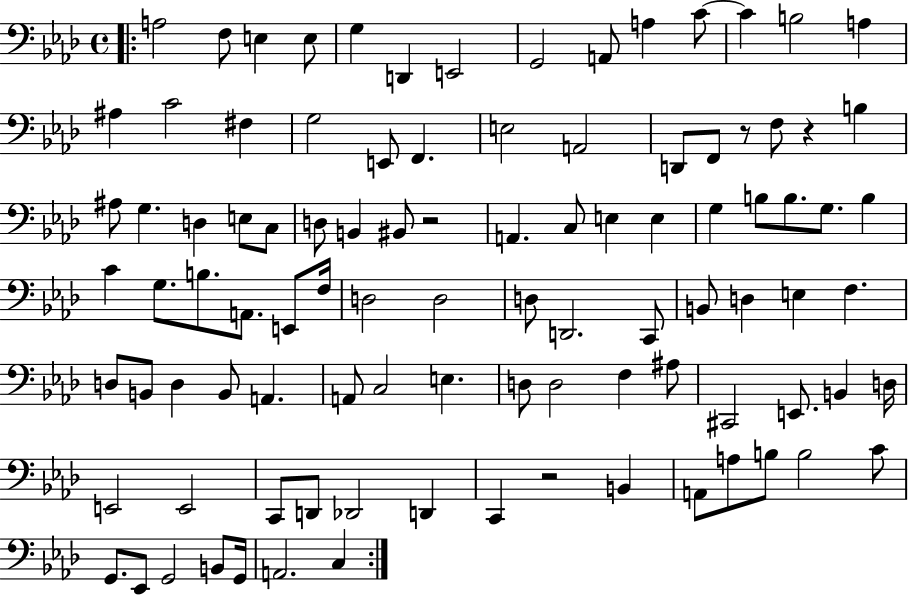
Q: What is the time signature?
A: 4/4